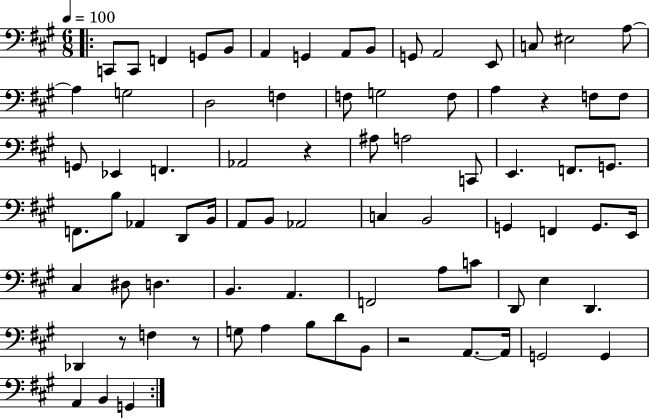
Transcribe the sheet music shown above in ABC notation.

X:1
T:
M:6/8
L:1/8
Q:1/4=100
K:A clef=bass
|: =C,, =C,, =F,,2 =G,, B,, | A,,2 =G,,2 A,, B,, | =G,, A,,4 E,, | =C, ^E,4 A,- |
A,2 =G,4 | D,4 =F,2 | =F, =G,4 =F, | A,2 z2 =F, =F, |
=G,, _E,,2 =F,,3 | _A,,4 z2 | ^A, =A,4 =C,, | E,,3 =F,,3/2 =G,,3/2 |
=F,,3/2 B, _A,,2 D,, B,,/2 | A,, B,, _A,,4 | =C,2 B,,4 | =G,,2 =F,,2 =G,,3/2 E,,/2 |
C,2 ^D, =D,3 | B,,3 A,,3 | =F,,4 A, =C | D,, E,2 D,,3 |
_D,,2 z =F,2 z | =G, A,2 B, D B,, | z4 A,,3/2- A,,/2 | =G,,4 =G,,2 |
A,,2 B,,2 =G,,2 :|